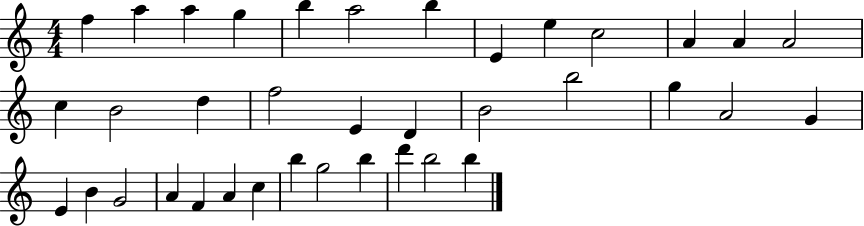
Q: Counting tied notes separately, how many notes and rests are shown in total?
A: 37